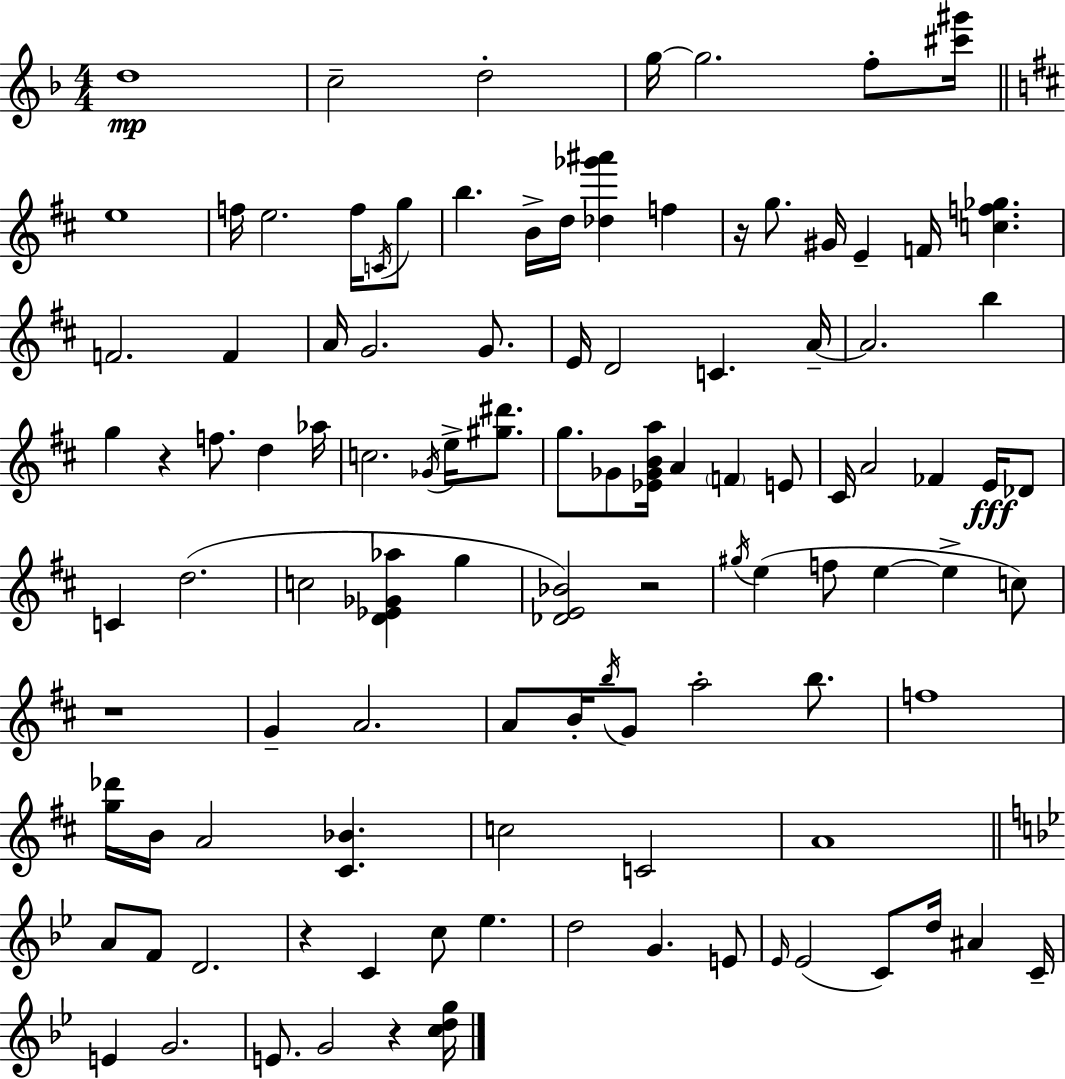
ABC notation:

X:1
T:
M:4/4
L:1/8
K:Dm
!mp!d8 | !tenuto!c4 .d4 | g/2- g6 .f [^c'^g']/2 ||
K:D
e8 | =f/2 e6 =f/2 {/=C/2} g | b3 !accent!B/2 d/2 [_d_g'^a']2 =f2 | z/2 g3/2 ^G/2 !tenuto!E2 =F/2 [=c=f_g]3 |
=F6 =F2 | A/2 G6 G3/2 | E/2 D4 =C3 !tenuto!A/2- | A6 b2 |
g2 z2 =f3/2 d2 _a/2 | =c6 {/_G/2} !accent!e/2 [^g^d']3/2 | g3/2 _G [_E_GBa]/2 A2 =F2 =E | C/2 A4 _F2 !fff!E/2 _D |
=C2 (d6 | =c4 [D_E_G_a]2 =g2 | [_DE_B]4) z4 | {/^g/2} (e2 =f e2- !accent!e2 =c) |
z8 | !tenuto!G2 A6 | A .B/2 {/b/2} G .a4 b3/2 | =f8 |
[g_d']/2 B/2 A4 [C_B]3 | =c4 =C4 | A8 ||
K:Gm
A F D6 | z2 C2 c e3 | d4 G3 =E | {E/2} (E4 C) d/2 ^A2 !tenuto!C/2 |
=E2 G6 | =E3/2 G4 z2 [cdg]/2 |]